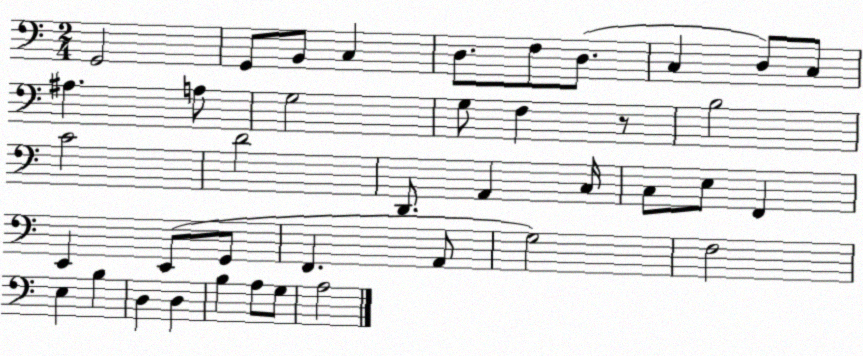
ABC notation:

X:1
T:
M:2/4
L:1/8
K:C clef=bass
G,,4 | G,, B,, C,2 | D,3/2 F, (D,3/2 | C,2 D,) C, |
^A,3 =A, | G,4 | G, F,2 z | B,4 |
C4 | D4 | D,,3/2 A,,2 C,/2 | C, E, F,,2 |
E,,2 (E,, G,, | F,,3 A,, | G,4) | F,4 |
E,2 B,2 | D,2 D,2 | B,2 A, G, | A,4 |]